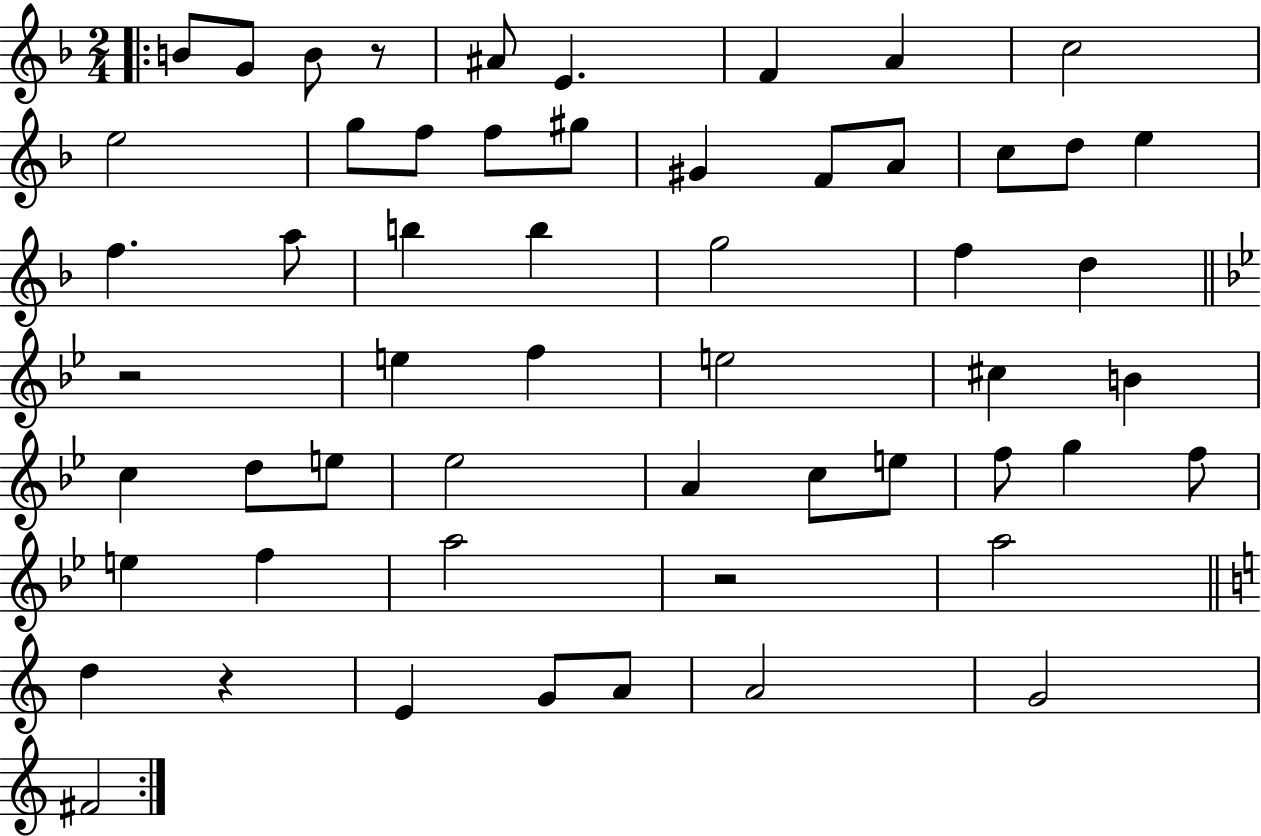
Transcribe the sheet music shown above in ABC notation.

X:1
T:
M:2/4
L:1/8
K:F
|: =B G =B z | ^A E3 | F2 A2 | c4 |
e4 | g f f ^g | ^G2 F A | c d e2 |
f3 a | =b2 =b2 | g4 | f2 d2 ||
K:Gm
z4 | =e2 f2 | =e4 | ^c2 =B2 |
c2 d =e | e4 | A2 c =e | f g2 f |
=e2 f2 | a4 | z4 | a4 ||
K:Am
d2 z2 | E2 G A | A4 | G4 |
^F4 :|